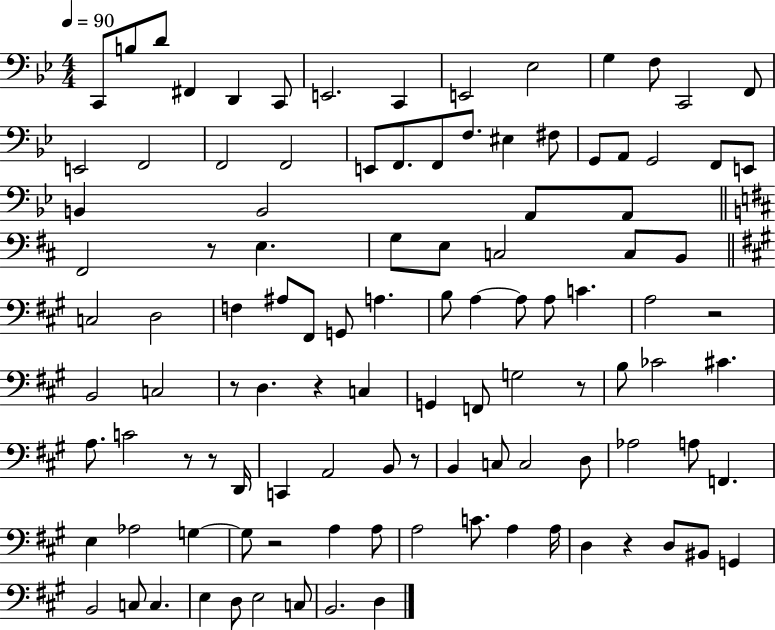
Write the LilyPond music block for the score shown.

{
  \clef bass
  \numericTimeSignature
  \time 4/4
  \key bes \major
  \tempo 4 = 90
  c,8 b8 d'8 fis,4 d,4 c,8 | e,2. c,4 | e,2 ees2 | g4 f8 c,2 f,8 | \break e,2 f,2 | f,2 f,2 | e,8 f,8. f,8 f8. eis4 fis8 | g,8 a,8 g,2 f,8 e,8 | \break b,4 b,2 a,8 a,8 | \bar "||" \break \key d \major fis,2 r8 e4. | g8 e8 c2 c8 b,8 | \bar "||" \break \key a \major c2 d2 | f4 ais8 fis,8 g,8 a4. | b8 a4~ a8 a8 c'4. | a2 r2 | \break b,2 c2 | r8 d4. r4 c4 | g,4 f,8 g2 r8 | b8 ces'2 cis'4. | \break a8. c'2 r8 r8 d,16 | c,4 a,2 b,8 r8 | b,4 c8 c2 d8 | aes2 a8 f,4. | \break e4 aes2 g4~ | g8 r2 a4 a8 | a2 c'8. a4 a16 | d4 r4 d8 bis,8 g,4 | \break b,2 c8 c4. | e4 d8 e2 c8 | b,2. d4 | \bar "|."
}